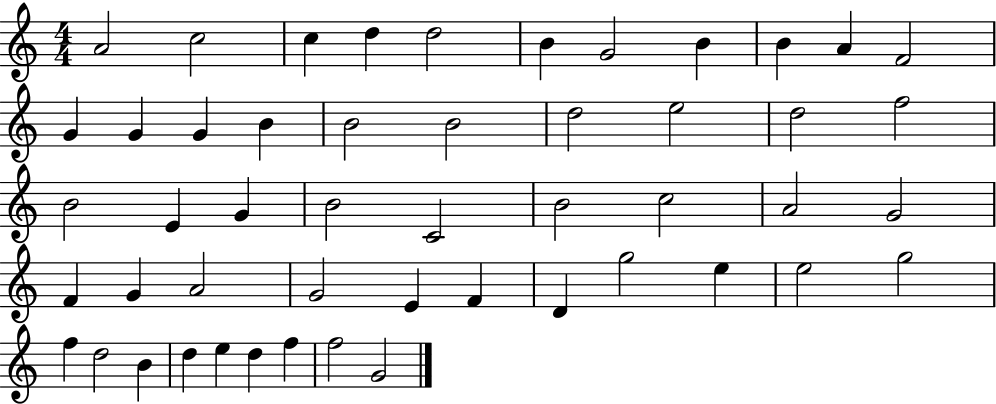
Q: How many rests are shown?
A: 0